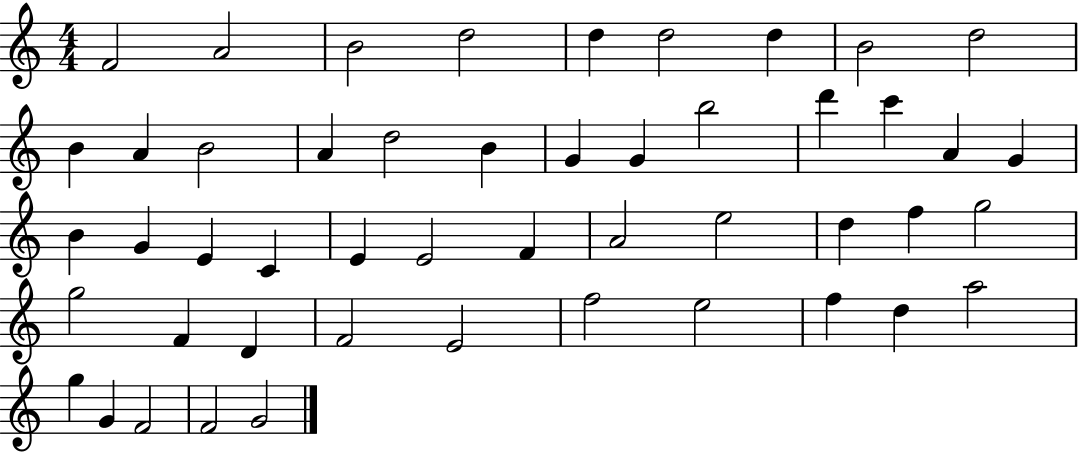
X:1
T:
M:4/4
L:1/8
K:C
F4 A4 | B4 d4 | d2 d4 d2 | B4 d4 |
B2 A2 B4 | A2 d4 B2 | G2 G2 b4 | d'2 c'2 A2 G2 |
B2 G2 E2 C2 | E2 E4 F2 | A4 e4 | d2 f2 g4 |
g4 F2 D2 | F4 E4 | f4 e4 | f2 d2 a4 |
g2 G2 F4 | F4 G4 |]